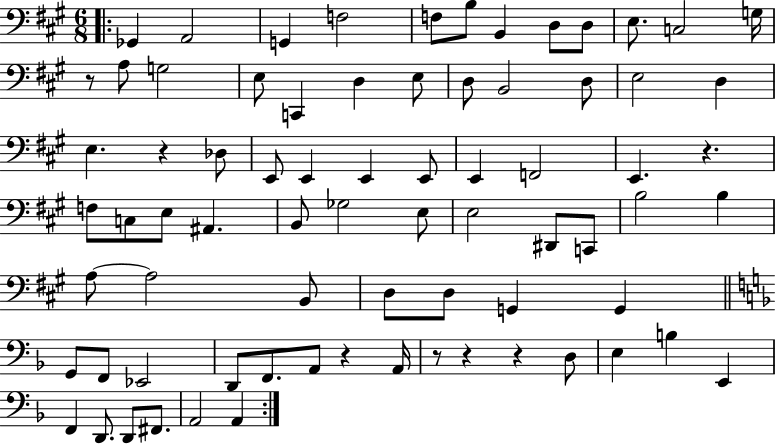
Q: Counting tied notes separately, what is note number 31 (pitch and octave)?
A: F2